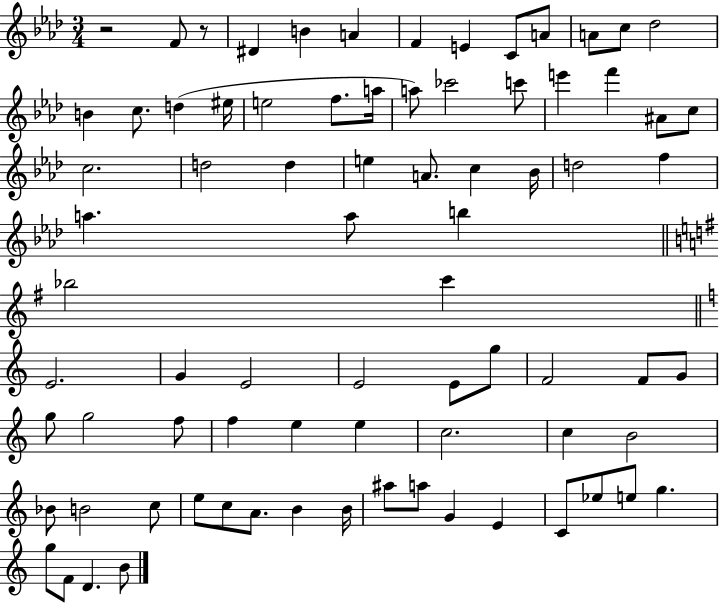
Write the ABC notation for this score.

X:1
T:
M:3/4
L:1/8
K:Ab
z4 F z | ^D2 =B2 =A2 | F2 =E2 C =A | =A c d4 |
=B2 c3/2 (=d2 ^e/2 | =e4 f3/2 =a/2 | =a) _c'4 =c' | =e'2 f'2 ^A c |
c6 | =d4 =d2 | =e2 =A3/2 c2 B/2 | =d4 f2 |
=a3 =a =b2 ||
K:G
_b4 c'2 ||
K:Am
E6 | G2 E4 | E4 E g | F4 F G |
g g4 f | f2 e2 e2 | c6 | c2 B4 |
_B =B4 c | e c A3/2 B2 B/2 | ^a =a G2 E2 | C _e =e g3 |
g F D3 B |]